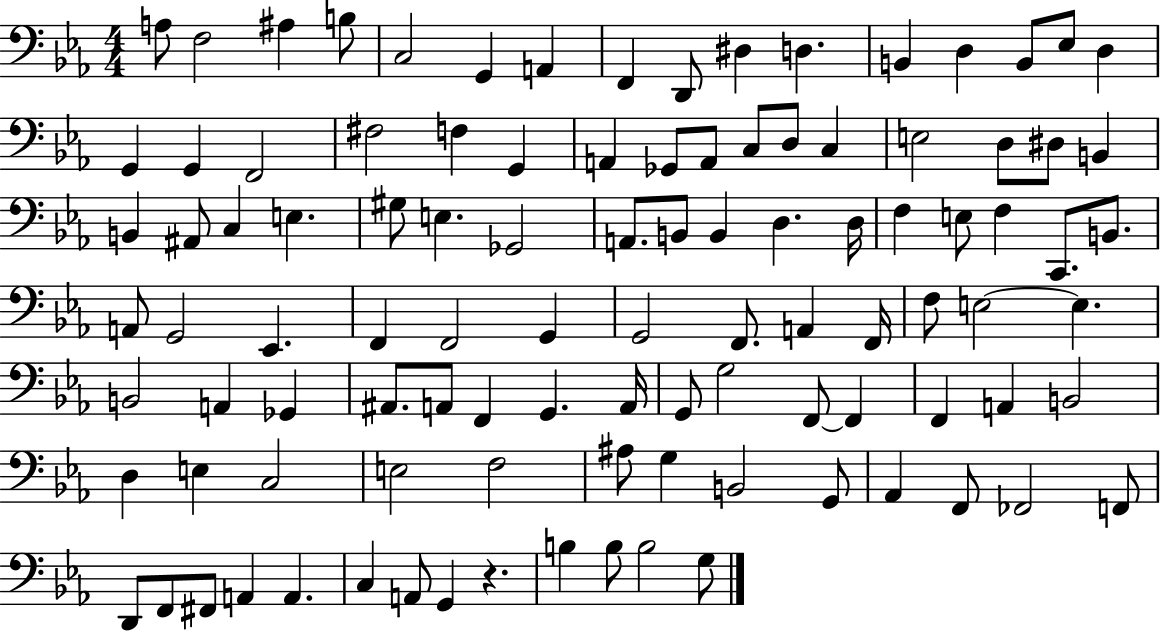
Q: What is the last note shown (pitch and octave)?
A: G3